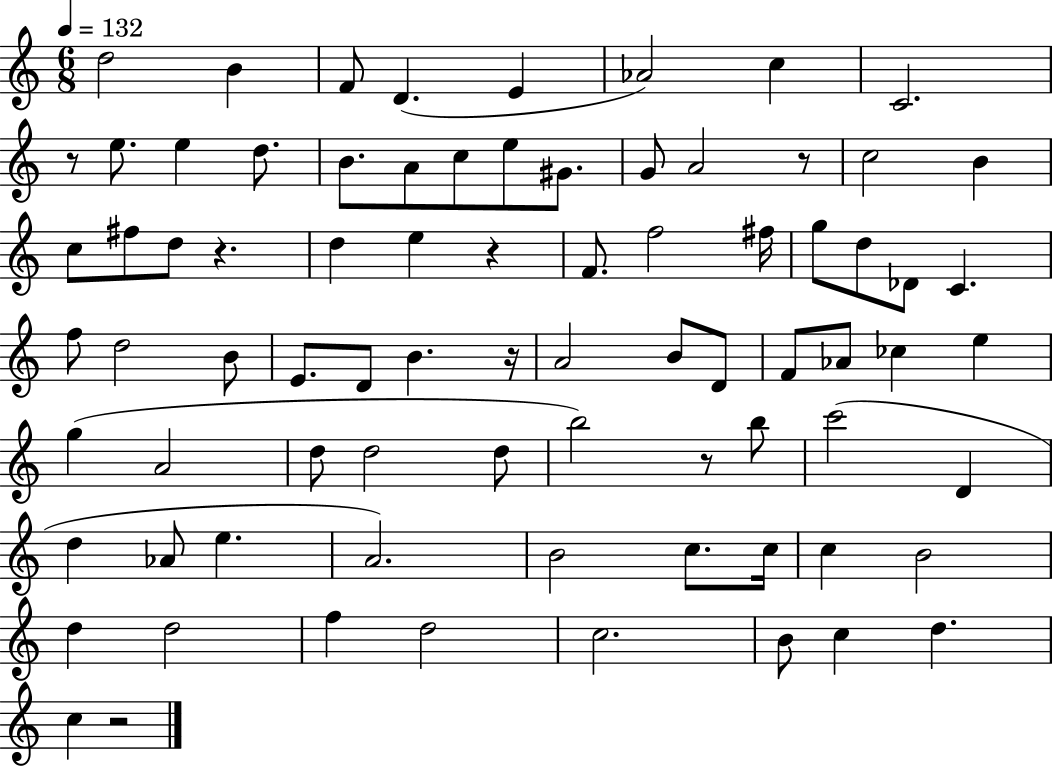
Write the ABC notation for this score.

X:1
T:
M:6/8
L:1/8
Q:1/4=132
K:C
d4 B2 | F (D3 E2 | _A4) c2 | C6 |
z e3/2 e2 d3/2 | B3/2 A c e ^G3/2 | G A4 z | c4 B2 |
c ^f d z3 | d2 e2 z2 | F3/2 f4 ^f/2 | g d _D C3 |
f d4 B | E3/2 D B3 z/2 | A4 B D | F _A _c2 e2 |
(g2 A4 | d d4 d | b4) z b | (c'4 D2 |
d2 _A e3 | A6) | B4 c3/2 c/2 | c2 B4 |
d2 d4 | f2 d4 | c6 | B c2 d3 |
c2 z4 |]